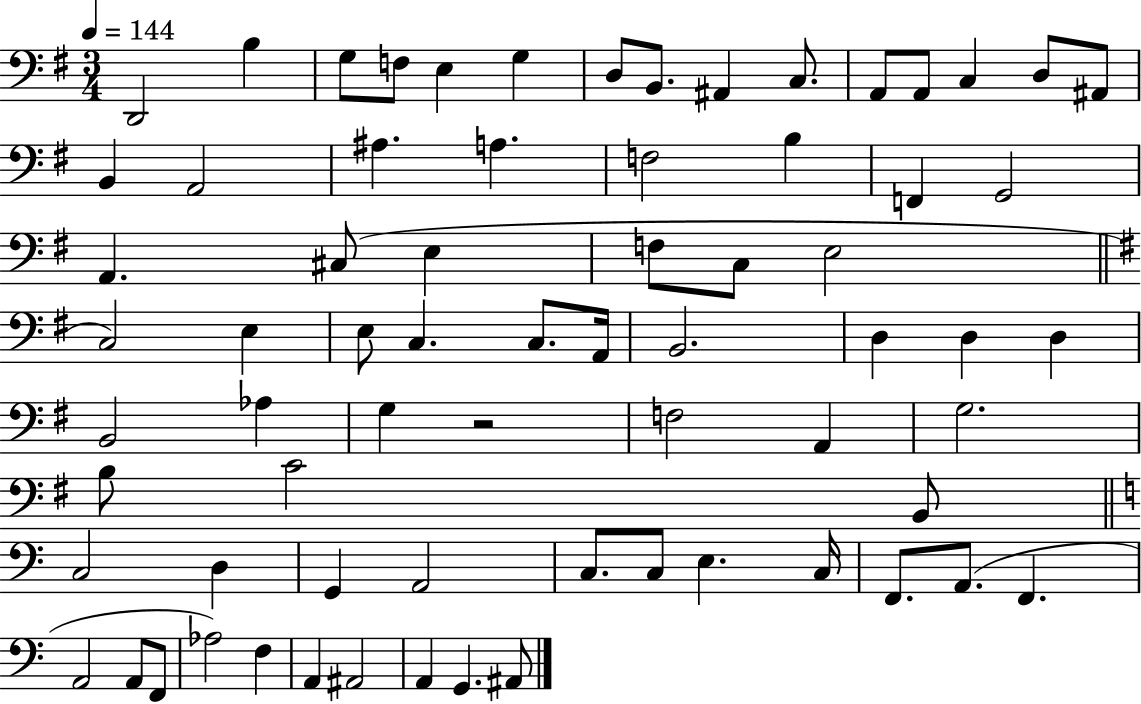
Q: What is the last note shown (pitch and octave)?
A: A#2